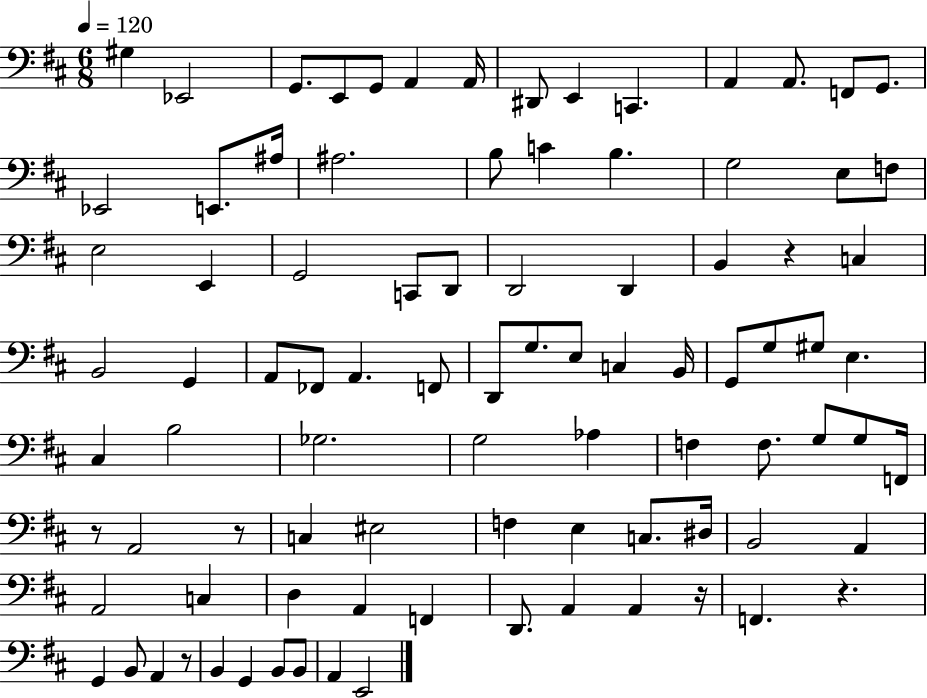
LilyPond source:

{
  \clef bass
  \numericTimeSignature
  \time 6/8
  \key d \major
  \tempo 4 = 120
  gis4 ees,2 | g,8. e,8 g,8 a,4 a,16 | dis,8 e,4 c,4. | a,4 a,8. f,8 g,8. | \break ees,2 e,8. ais16 | ais2. | b8 c'4 b4. | g2 e8 f8 | \break e2 e,4 | g,2 c,8 d,8 | d,2 d,4 | b,4 r4 c4 | \break b,2 g,4 | a,8 fes,8 a,4. f,8 | d,8 g8. e8 c4 b,16 | g,8 g8 gis8 e4. | \break cis4 b2 | ges2. | g2 aes4 | f4 f8. g8 g8 f,16 | \break r8 a,2 r8 | c4 eis2 | f4 e4 c8. dis16 | b,2 a,4 | \break a,2 c4 | d4 a,4 f,4 | d,8. a,4 a,4 r16 | f,4. r4. | \break g,4 b,8 a,4 r8 | b,4 g,4 b,8 b,8 | a,4 e,2 | \bar "|."
}